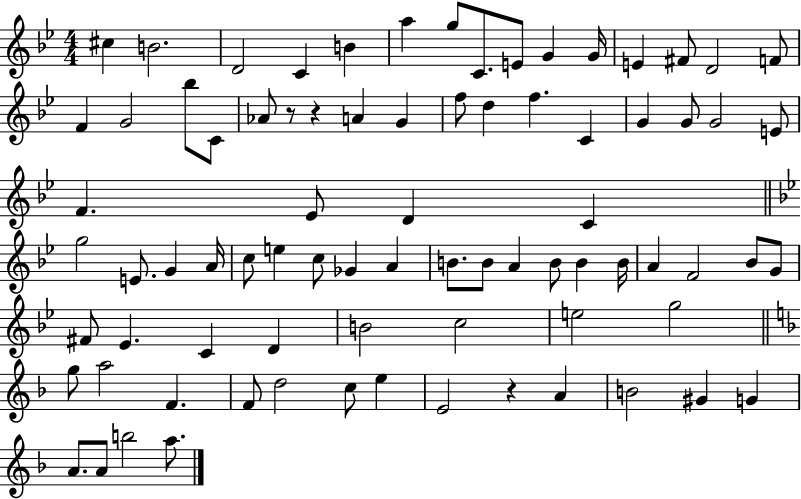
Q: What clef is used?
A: treble